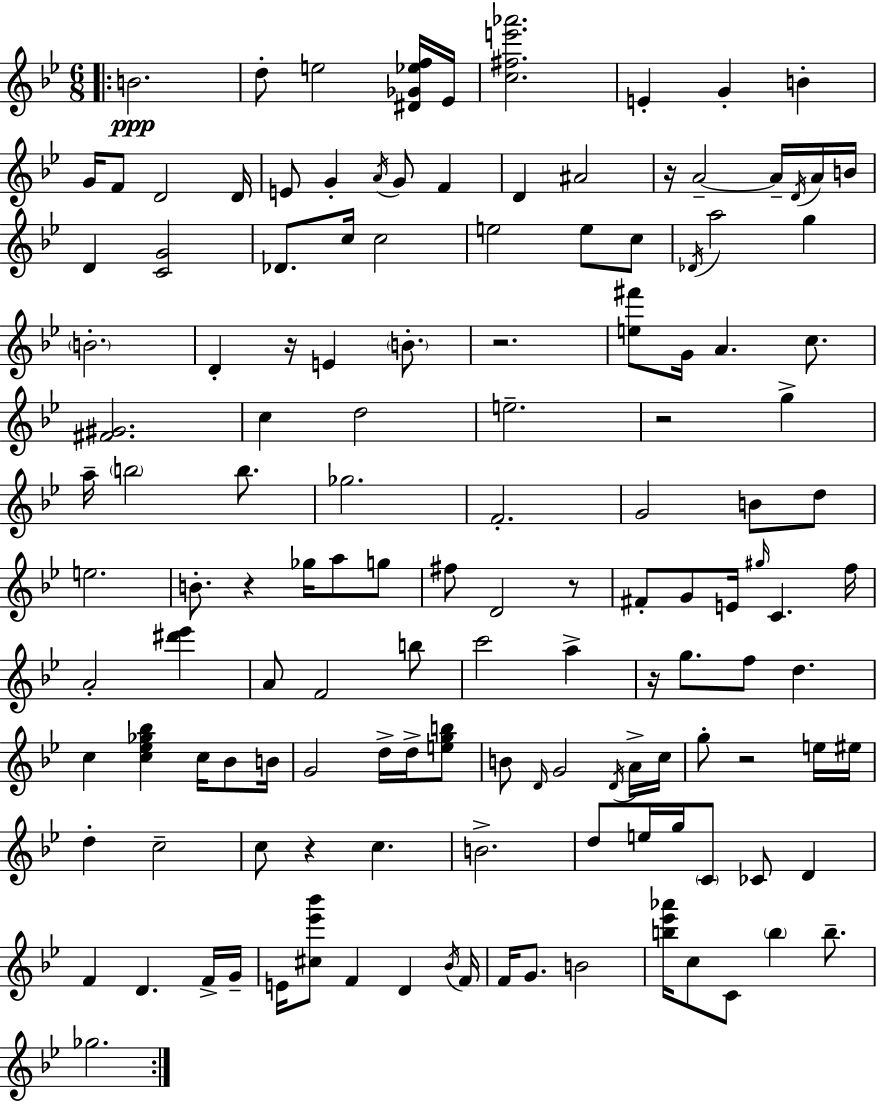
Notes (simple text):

B4/h. D5/e E5/h [D#4,Gb4,Eb5,F5]/s Eb4/s [C5,F#5,E6,Ab6]/h. E4/q G4/q B4/q G4/s F4/e D4/h D4/s E4/e G4/q {A4/s} G4/e F4/q D4/q A#4/h R/s A4/h A4/s {D4/s} A4/s B4/s D4/q [C4,G4]/h Db4/e. C5/s C5/h E5/h E5/e C5/e {Db4/s} A5/h G5/q B4/h. D4/q R/s E4/q B4/e. R/h. [E5,F#6]/e G4/s A4/q. C5/e. [F#4,G#4]/h. C5/q D5/h E5/h. R/h G5/q A5/s B5/h B5/e. Gb5/h. F4/h. G4/h B4/e D5/e E5/h. B4/e. R/q Gb5/s A5/e G5/e F#5/e D4/h R/e F#4/e G4/e E4/s {G#5/s} C4/q. F5/s A4/h [D#6,Eb6]/q A4/e F4/h B5/e C6/h A5/q R/s G5/e. F5/e D5/q. C5/q [C5,Eb5,Gb5,Bb5]/q C5/s Bb4/e B4/s G4/h D5/s D5/s [E5,G5,B5]/e B4/e {D4/s} G4/h {D4/s} A4/s C5/s G5/e R/h E5/s E#5/s D5/q C5/h C5/e R/q C5/q. B4/h. D5/e E5/s G5/s C4/e Cb4/e D4/q F4/q D4/q. F4/s G4/s E4/s [C#5,Eb6,Bb6]/e F4/q D4/q {Bb4/s} F4/s F4/s G4/e. B4/h [B5,Eb6,Ab6]/s C5/e C4/e B5/q B5/e. Gb5/h.